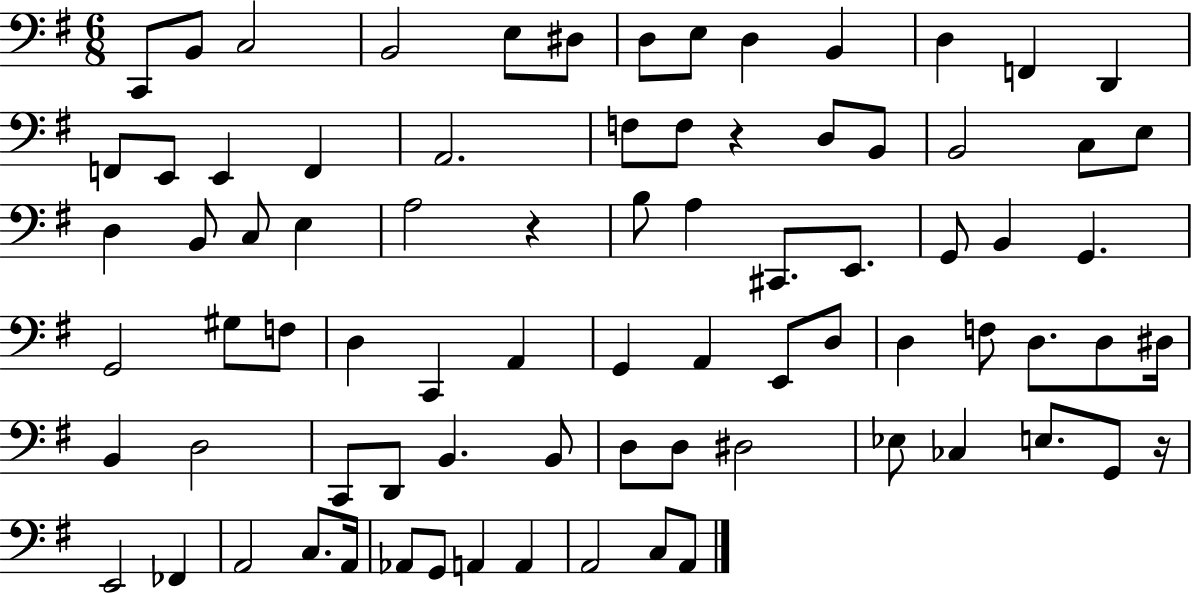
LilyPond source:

{
  \clef bass
  \numericTimeSignature
  \time 6/8
  \key g \major
  c,8 b,8 c2 | b,2 e8 dis8 | d8 e8 d4 b,4 | d4 f,4 d,4 | \break f,8 e,8 e,4 f,4 | a,2. | f8 f8 r4 d8 b,8 | b,2 c8 e8 | \break d4 b,8 c8 e4 | a2 r4 | b8 a4 cis,8. e,8. | g,8 b,4 g,4. | \break g,2 gis8 f8 | d4 c,4 a,4 | g,4 a,4 e,8 d8 | d4 f8 d8. d8 dis16 | \break b,4 d2 | c,8 d,8 b,4. b,8 | d8 d8 dis2 | ees8 ces4 e8. g,8 r16 | \break e,2 fes,4 | a,2 c8. a,16 | aes,8 g,8 a,4 a,4 | a,2 c8 a,8 | \break \bar "|."
}